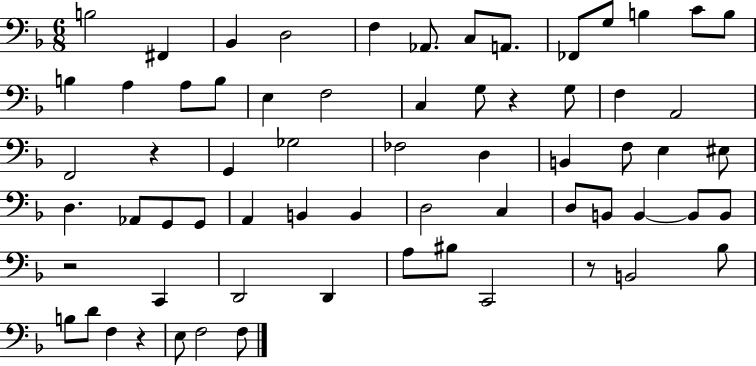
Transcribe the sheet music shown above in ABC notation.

X:1
T:
M:6/8
L:1/8
K:F clef=bass
=B,4 ^F,,2 | B,,2 D,4 | F,2 _A,,3/2 C, =A,,3/2 | _F,, G, =B,2 C =B, |
=B,2 A,2 A, =B, | E,2 F,4 | C,2 G, z2 G, | F,2 A,,4 |
F,,4 z2 | G,,2 _G,4 | _F,4 D,2 | =B,,2 F, E,2 ^E, |
D,3 _A,, G,, G,, | A,,2 =B,,2 =B,,2 | D,4 C,2 | D, =B,, =B,,2- =B,, =B,, |
z4 C,,2 | D,,4 D,,2 | A, ^B, C,,4 | z =B,,4 _B, |
=B, D F,2 z2 | E, F,4 F, |]